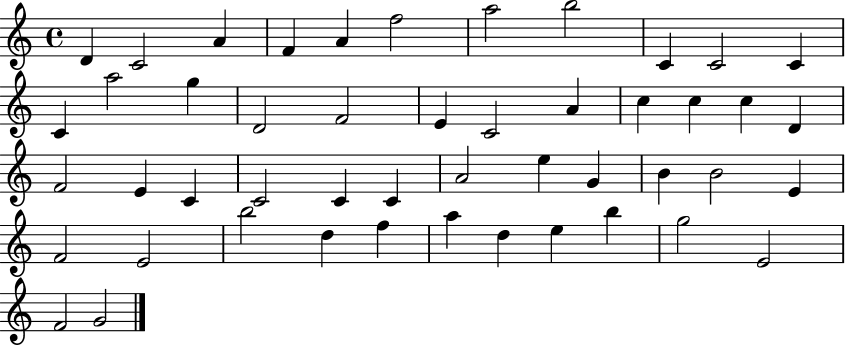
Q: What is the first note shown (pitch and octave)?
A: D4